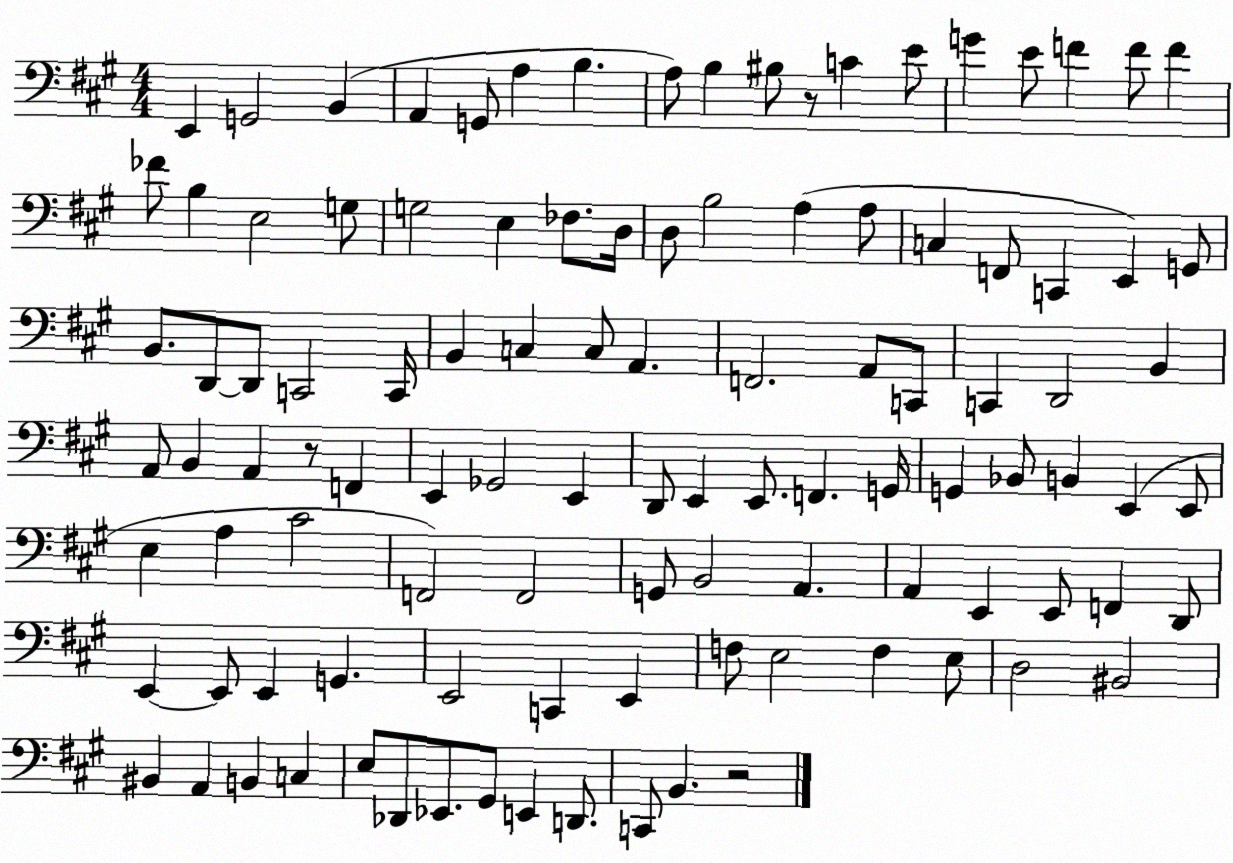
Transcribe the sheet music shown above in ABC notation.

X:1
T:
M:4/4
L:1/8
K:A clef=bass
E,,2 =G,,4 (B,,2 | A,,2 =G,, A,2 B,3 | A,) B,2 ^B, z =C2 E | =G2 E =F2 =F =F2 |
_F B,2 E,4 =G, | =G,4 E,2 _F,3/2 D,/2 | D, B,4 (A,2 A, | =C,2 =F,, =C,,2 E,,2) =G,, |
B,,3/2 D,,- D,, =C,,4 =C,,/2 | B,,2 =C,2 =C, A,,3 | =F,,6 A,, =C,, | =C,,2 D,,4 B,,2 |
A,, B,,2 A,,2 z =F,,2 | E,,2 _G,,4 E,,2 | D,, E,,2 E,,3/2 =F,,3 =G,,/2 | =G,,2 _B,, =B,,2 (E,,2 E,, |
E,2 A,2 C4 | =F,,4) =F,,4 | =G,, B,,4 A,,3 | A,,2 E,,2 E,, =F,,2 D,, |
E,,2- E,, E,,2 =G,,3 | E,,4 =C,,2 E,,2 | =F, E,4 =F,2 E, | D,4 ^B,,4 |
^B,,2 A,,2 =B,,2 =C,2 | E, _D,, _E,,3/2 G,, =E,,2 =D,,3/2 | =C,, B,,3 z4 |]